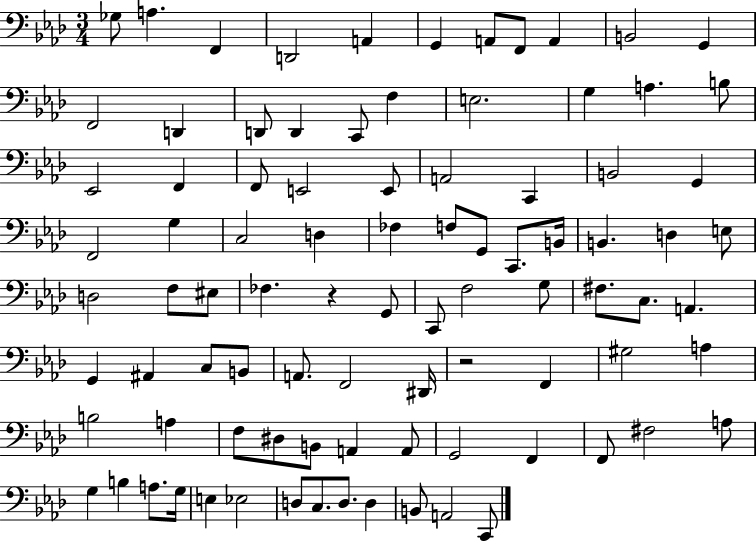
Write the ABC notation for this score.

X:1
T:
M:3/4
L:1/8
K:Ab clef=bass
_G, =A,3 F,,2 | =D,,4 =A,,2 | G,,2 =A,, F,, =A,,2 | =B,,4 G,,2 |
F,,4 =D,,2 | =D,, =D,,2 C,, F,2 | =E,6 | G,2 =A,3 =B, |
E,,4 F,,2 | F,, =E,,4 =E,, | =A,,4 C,,2 | =B,,4 G,,2 |
F,,4 G,2 | C,4 =D,2 | _F,2 =F, G,, C,,3/2 =B,,/2 | =B,,3 =D,2 =E, |
=D,4 F, ^E, | _F,3 z2 G,, | C,, F,4 G, | ^F,3/2 C,3/2 =A,,3 |
G,,2 ^A,,2 C, =B,, | =A,,3/2 F,,4 ^D,,/2 | z4 F,,2 | ^G,4 =A,2 |
=B,4 =A,2 | F, ^D, =B,, =A,,2 =A,, | G,,4 F,,2 | F,, ^F,4 =A, |
G,2 =B,2 =A,3/2 G,/2 | =E,2 _E,4 | =D, C,3/2 =D,3/2 =D,2 | =B,, =A,,4 C,, |]